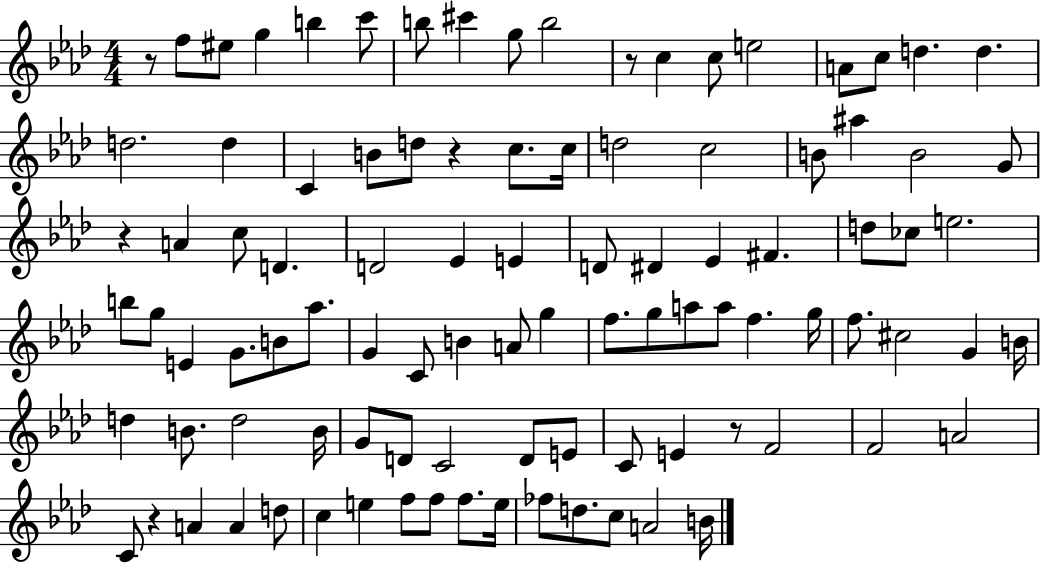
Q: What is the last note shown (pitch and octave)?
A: B4